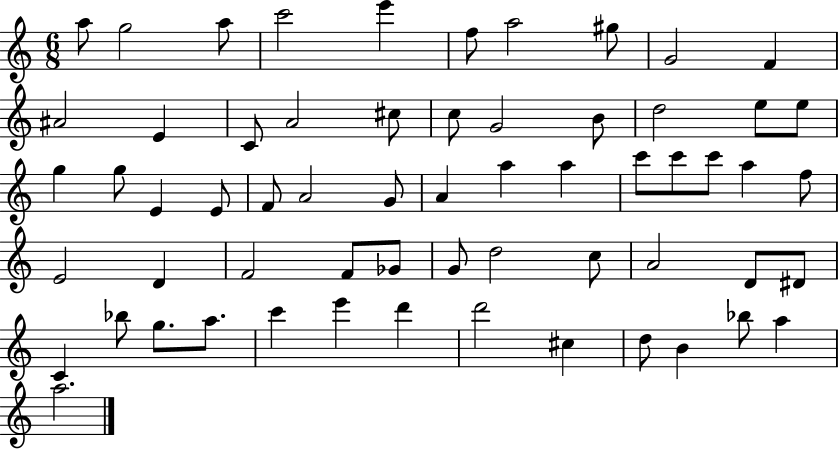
A5/e G5/h A5/e C6/h E6/q F5/e A5/h G#5/e G4/h F4/q A#4/h E4/q C4/e A4/h C#5/e C5/e G4/h B4/e D5/h E5/e E5/e G5/q G5/e E4/q E4/e F4/e A4/h G4/e A4/q A5/q A5/q C6/e C6/e C6/e A5/q F5/e E4/h D4/q F4/h F4/e Gb4/e G4/e D5/h C5/e A4/h D4/e D#4/e C4/q Bb5/e G5/e. A5/e. C6/q E6/q D6/q D6/h C#5/q D5/e B4/q Bb5/e A5/q A5/h.